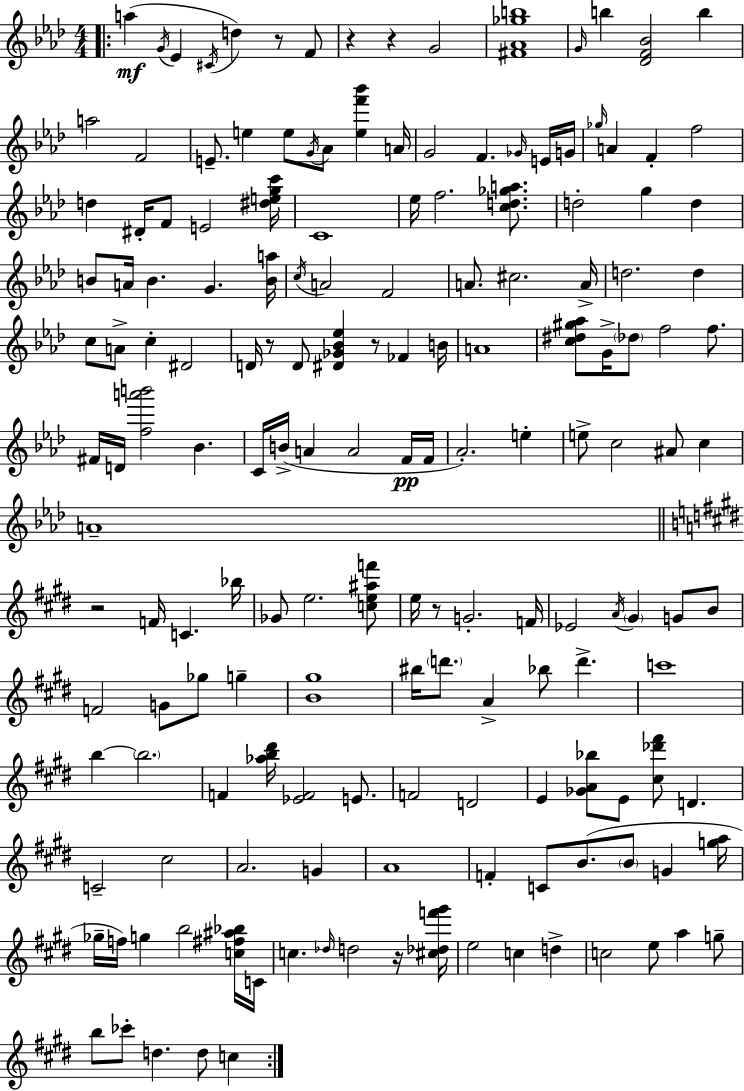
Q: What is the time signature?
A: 4/4